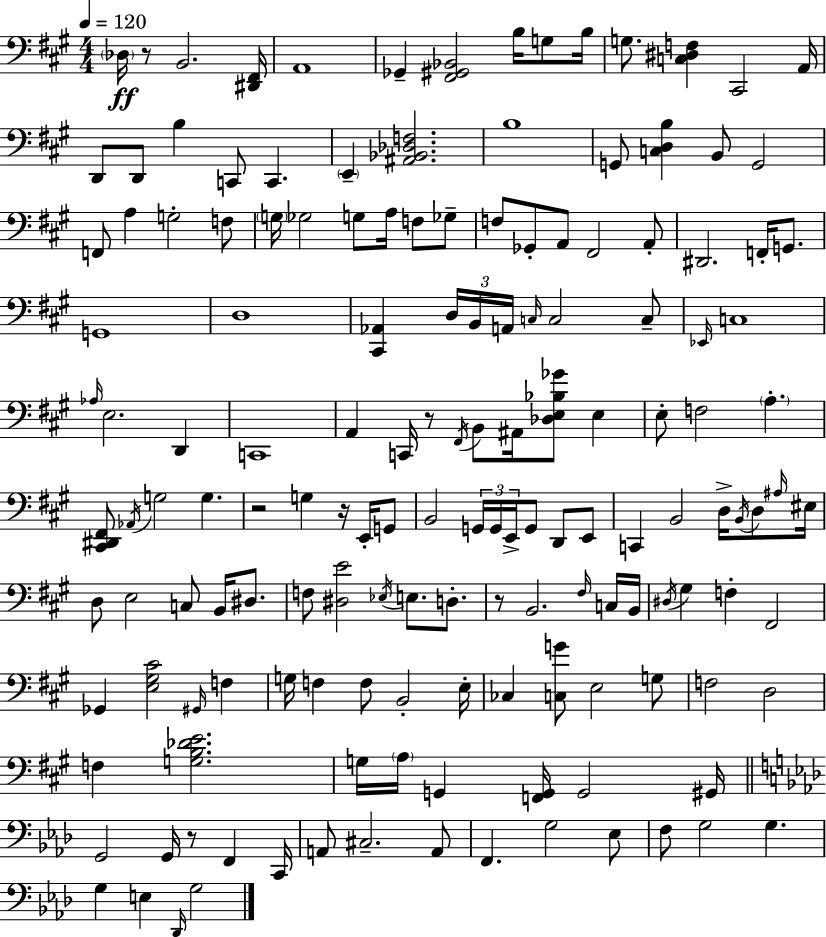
Db3/s R/e B2/h. [D#2,F#2]/s A2/w Gb2/q [F#2,G#2,Bb2]/h B3/s G3/e B3/s G3/e. [C3,D#3,F3]/q C#2/h A2/s D2/e D2/e B3/q C2/e C2/q. E2/q [A#2,Bb2,Db3,F3]/h. B3/w G2/e [C3,D3,B3]/q B2/e G2/h F2/e A3/q G3/h F3/e G3/s Gb3/h G3/e A3/s F3/e Gb3/e F3/e Gb2/e A2/e F#2/h A2/e D#2/h. F2/s G2/e. G2/w D3/w [C#2,Ab2]/q 3(D3/s B2/s A2/s) {C3/s} C3/h C3/e {Eb2/s} C3/w {Ab3/s} E3/h. D2/q C2/w A2/q C2/s R/e {F#2/s} B2/e A#2/s [Db3,E3,Bb3,Gb4]/e E3/q E3/e F3/h A3/q. [C#2,D#2,F#2]/e {Ab2/s} G3/h G3/q. R/h G3/q R/s E2/s G2/e B2/h 3(G2/s G2/s E2/s) G2/e D2/e E2/e C2/q B2/h D3/s {B2/s} D3/e {A#3/s} E#3/s D3/e E3/h C3/e B2/s D#3/e. F3/e [D#3,E4]/h {Eb3/s} E3/e. D3/e. R/e B2/h. {F#3/s} C3/s B2/s {D#3/s} G#3/q F3/q F#2/h Gb2/q [E3,G#3,C#4]/h {G#2/s} F3/q G3/s F3/q F3/e B2/h E3/s Cb3/q [C3,G4]/e E3/h G3/e F3/h D3/h F3/q [G3,B3,Db4,E4]/h. G3/s A3/s G2/q [F2,G2]/s G2/h G#2/s G2/h G2/s R/e F2/q C2/s A2/e C#3/h. A2/e F2/q. G3/h Eb3/e F3/e G3/h G3/q. G3/q E3/q {Db2/s} G3/h